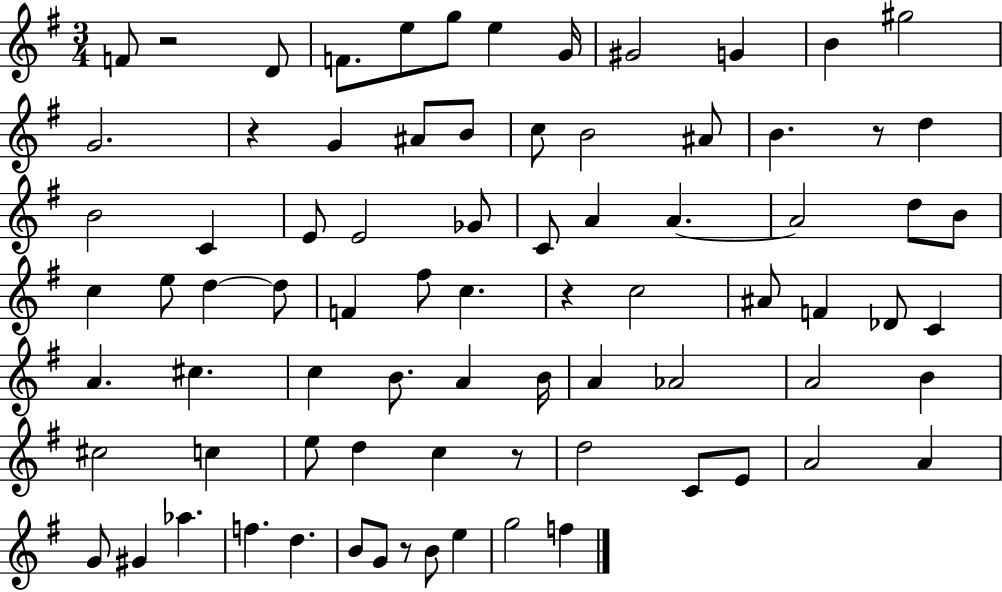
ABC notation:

X:1
T:
M:3/4
L:1/8
K:G
=F z4 D | =F3/2 e g e2 G/2 | ^G4 =G2 | B2 ^g4 |
G6 | z2 G2 ^A B | c B4 ^A | B3 z d2 |
B4 C2 | E E4 _G | C A2 A3- | A4 d B |
c2 e d2- d | =F2 ^f c3 | z2 c4 | ^A =F2 _D C2 |
A3 ^c3 | c2 B3/2 A2 B/2 | A2 _A4 | A4 B2 |
^c4 =c2 | e d2 c2 z | d4 C E | A4 A2 |
G ^G2 _a3 | =f3 d3 | B G z B e2 | g4 =f2 |]